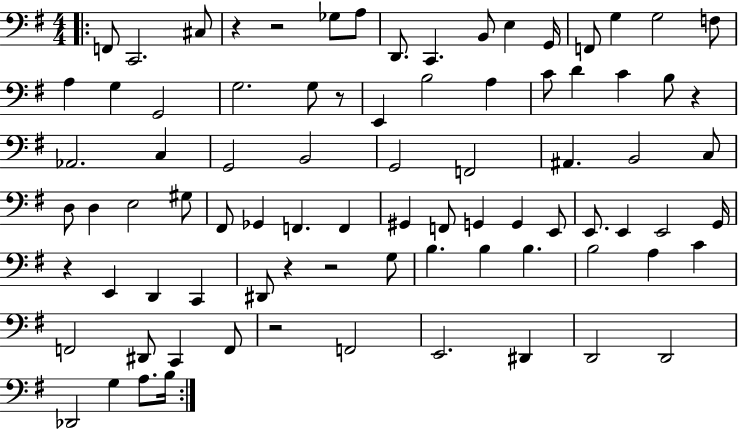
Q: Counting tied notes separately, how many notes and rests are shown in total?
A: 84